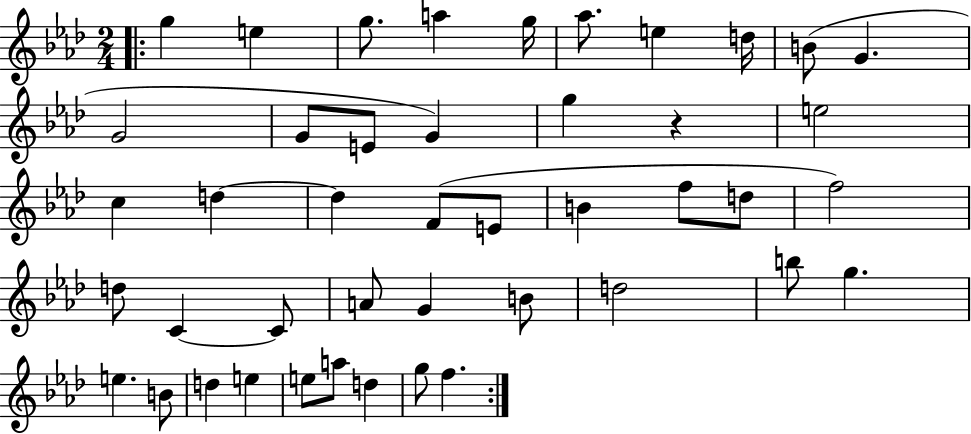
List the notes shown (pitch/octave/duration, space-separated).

G5/q E5/q G5/e. A5/q G5/s Ab5/e. E5/q D5/s B4/e G4/q. G4/h G4/e E4/e G4/q G5/q R/q E5/h C5/q D5/q D5/q F4/e E4/e B4/q F5/e D5/e F5/h D5/e C4/q C4/e A4/e G4/q B4/e D5/h B5/e G5/q. E5/q. B4/e D5/q E5/q E5/e A5/e D5/q G5/e F5/q.